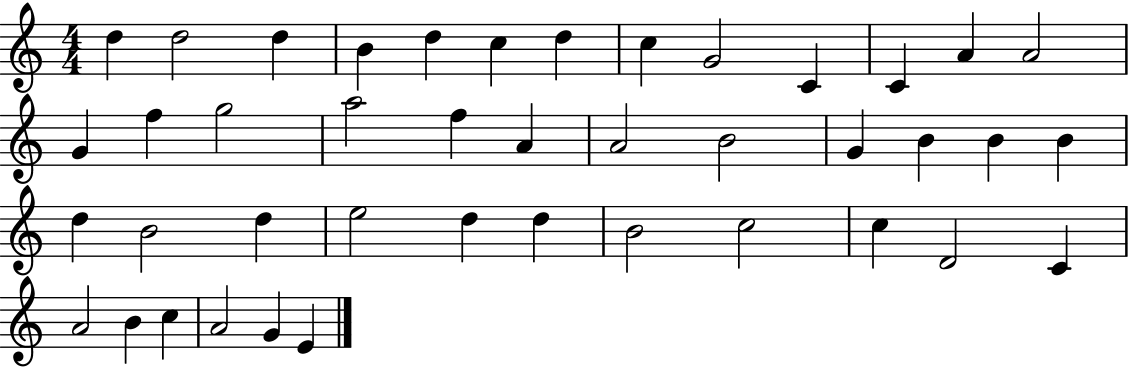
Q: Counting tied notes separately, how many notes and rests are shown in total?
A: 42